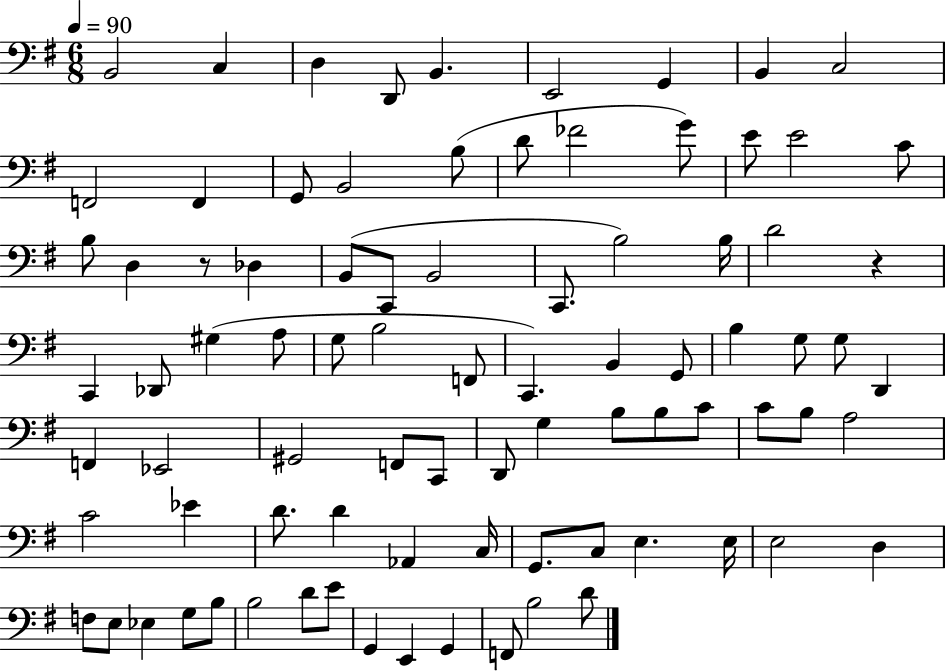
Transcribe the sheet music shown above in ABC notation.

X:1
T:
M:6/8
L:1/8
Q:1/4=90
K:G clef=bass
B,,4 C,2 | D,2 D,, B,,3 | E,,4 G,,2 | B,,2 C,4 |
=F,,4 =F,,2 | G,, B,,4 (B, | D _F4 G) | E E4 C |
B, D,2 z _D,2 | (B,, C,, B,,4 | C,,3/2 B,4) B,/2 | D4 z2 |
C,,2 _D,, (^G,2 A, | G, B,4 =F,, | C,,3) B,,2 G,, | B,2 G, G, D,,2 |
=F,,2 _E,,4 | ^G,,4 =F,, C,, | D,, G,2 B, B, C | C B, A,4 |
C4 _E2 | D3/2 D2 _A,,2 C,/2 | G,,3/2 C, E,3 E,/2 | E,4 D,2 |
=F, E, _E,2 G, B, | B,4 D E | G,,2 E,,2 G,,2 | =F,, B,4 D |]